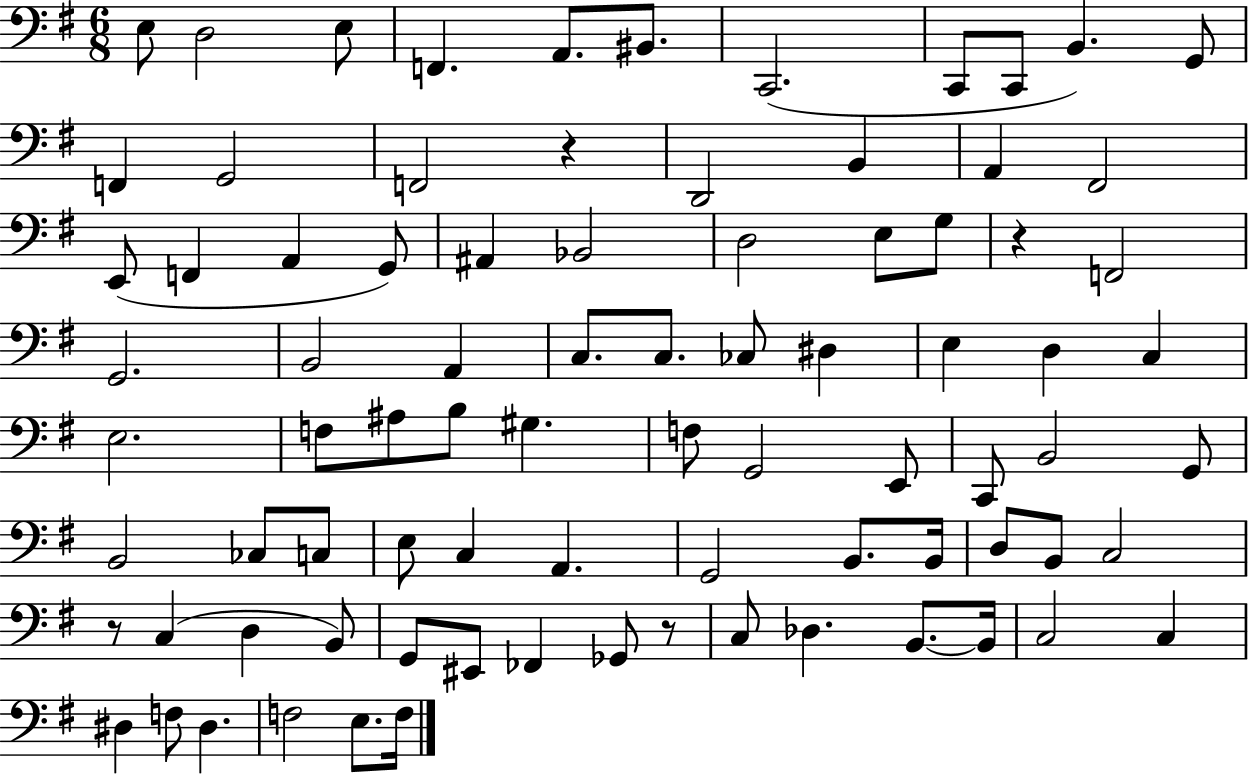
{
  \clef bass
  \numericTimeSignature
  \time 6/8
  \key g \major
  e8 d2 e8 | f,4. a,8. bis,8. | c,2.( | c,8 c,8 b,4.) g,8 | \break f,4 g,2 | f,2 r4 | d,2 b,4 | a,4 fis,2 | \break e,8( f,4 a,4 g,8) | ais,4 bes,2 | d2 e8 g8 | r4 f,2 | \break g,2. | b,2 a,4 | c8. c8. ces8 dis4 | e4 d4 c4 | \break e2. | f8 ais8 b8 gis4. | f8 g,2 e,8 | c,8 b,2 g,8 | \break b,2 ces8 c8 | e8 c4 a,4. | g,2 b,8. b,16 | d8 b,8 c2 | \break r8 c4( d4 b,8) | g,8 eis,8 fes,4 ges,8 r8 | c8 des4. b,8.~ b,16 | c2 c4 | \break dis4 f8 dis4. | f2 e8. f16 | \bar "|."
}